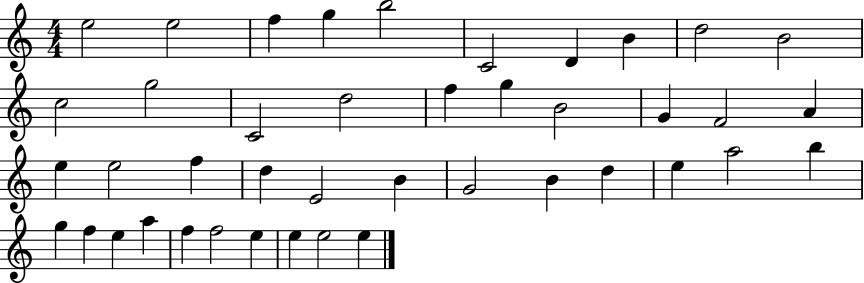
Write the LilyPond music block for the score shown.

{
  \clef treble
  \numericTimeSignature
  \time 4/4
  \key c \major
  e''2 e''2 | f''4 g''4 b''2 | c'2 d'4 b'4 | d''2 b'2 | \break c''2 g''2 | c'2 d''2 | f''4 g''4 b'2 | g'4 f'2 a'4 | \break e''4 e''2 f''4 | d''4 e'2 b'4 | g'2 b'4 d''4 | e''4 a''2 b''4 | \break g''4 f''4 e''4 a''4 | f''4 f''2 e''4 | e''4 e''2 e''4 | \bar "|."
}